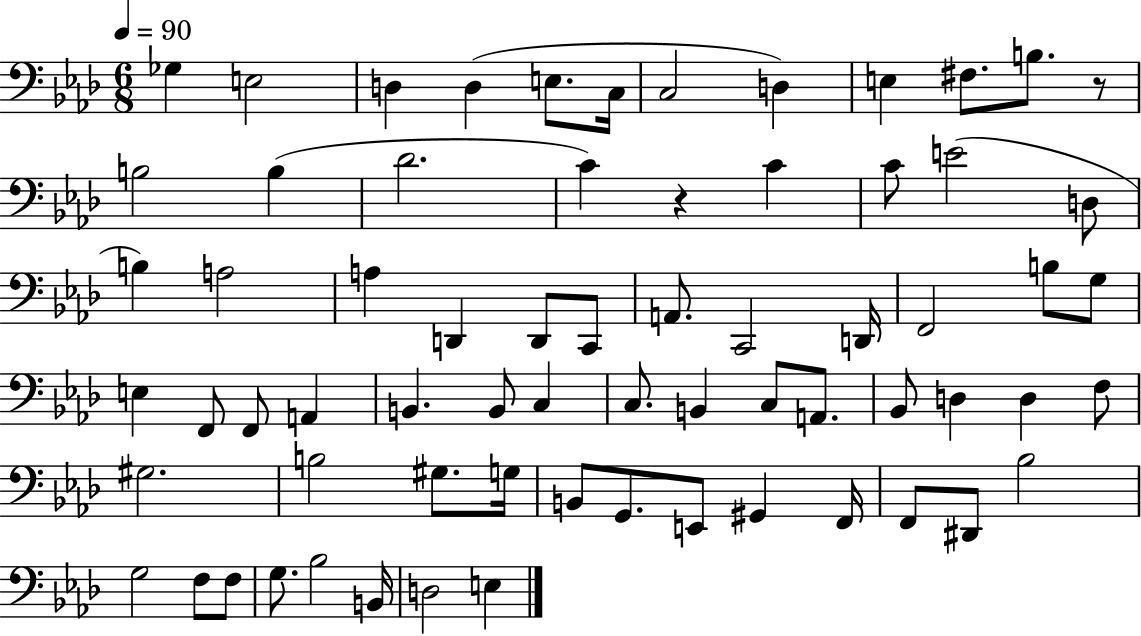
{
  \clef bass
  \numericTimeSignature
  \time 6/8
  \key aes \major
  \tempo 4 = 90
  ges4 e2 | d4 d4( e8. c16 | c2 d4) | e4 fis8. b8. r8 | \break b2 b4( | des'2. | c'4) r4 c'4 | c'8 e'2( d8 | \break b4) a2 | a4 d,4 d,8 c,8 | a,8. c,2 d,16 | f,2 b8 g8 | \break e4 f,8 f,8 a,4 | b,4. b,8 c4 | c8. b,4 c8 a,8. | bes,8 d4 d4 f8 | \break gis2. | b2 gis8. g16 | b,8 g,8. e,8 gis,4 f,16 | f,8 dis,8 bes2 | \break g2 f8 f8 | g8. bes2 b,16 | d2 e4 | \bar "|."
}